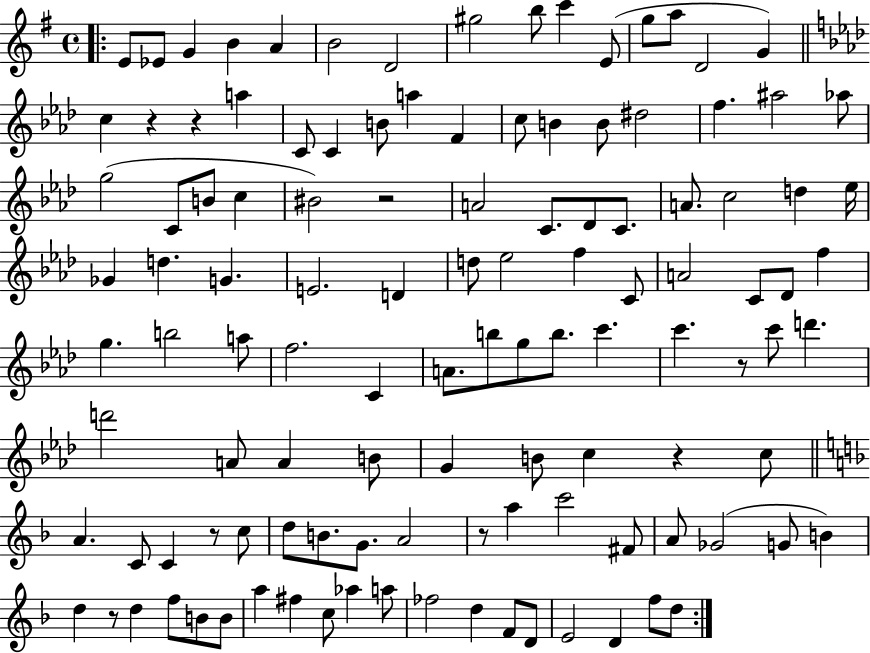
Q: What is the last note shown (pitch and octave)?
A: D5